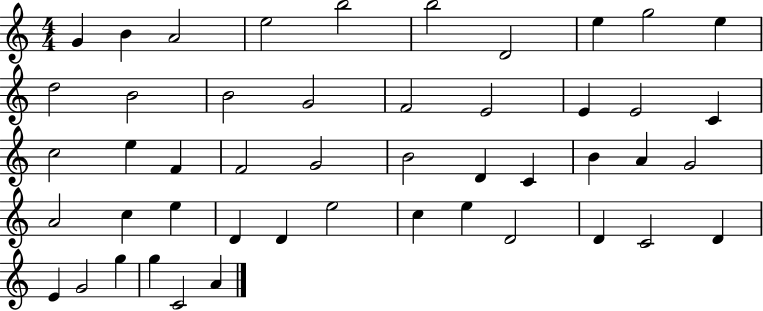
{
  \clef treble
  \numericTimeSignature
  \time 4/4
  \key c \major
  g'4 b'4 a'2 | e''2 b''2 | b''2 d'2 | e''4 g''2 e''4 | \break d''2 b'2 | b'2 g'2 | f'2 e'2 | e'4 e'2 c'4 | \break c''2 e''4 f'4 | f'2 g'2 | b'2 d'4 c'4 | b'4 a'4 g'2 | \break a'2 c''4 e''4 | d'4 d'4 e''2 | c''4 e''4 d'2 | d'4 c'2 d'4 | \break e'4 g'2 g''4 | g''4 c'2 a'4 | \bar "|."
}